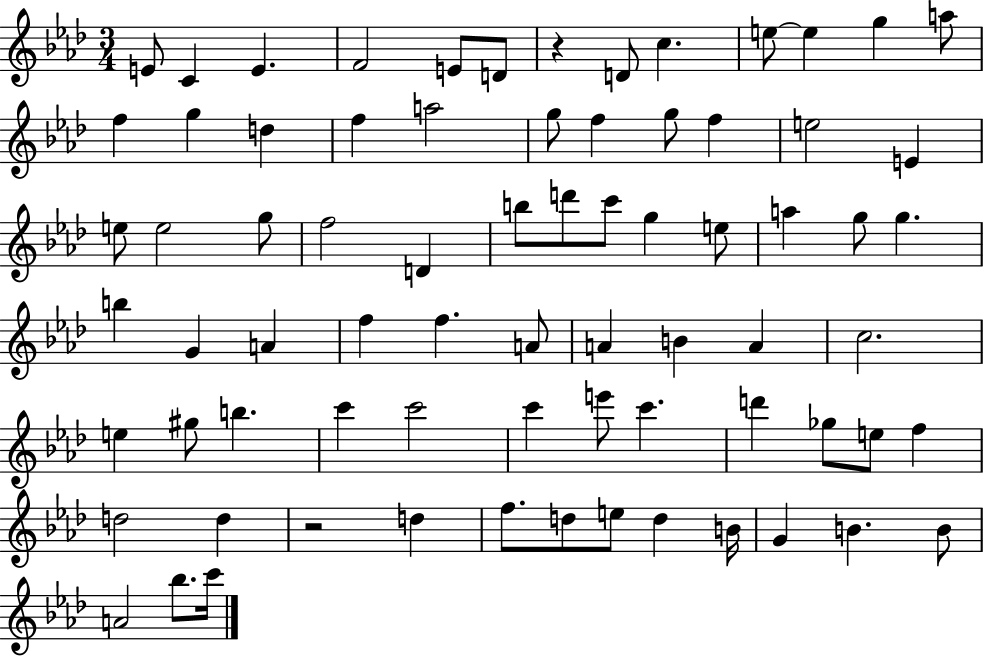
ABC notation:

X:1
T:
M:3/4
L:1/8
K:Ab
=E C2 =E3 | F4 =E =D | z2 =D c3 | =e- =e2 g2 =a |
f2 g2 =d2 | f2 =a4 | g f2 g f2 | =e4 =E2 |
=e =e4 g | f4 =D2 | =b =d' c' g2 =e | =a2 g g3 |
=b2 G2 =A2 | f2 f3 =A | =A2 =B2 =A2 | c6 |
=e2 ^g =b3 | c'2 c'4 | c'2 =e' c'3 | =d'2 _g =e f2 |
=d4 =d2 | z4 =d2 | f3/2 =d =e =d2 =B/2 | G2 =B3 =B |
=A4 b3/2 c'/2 |]